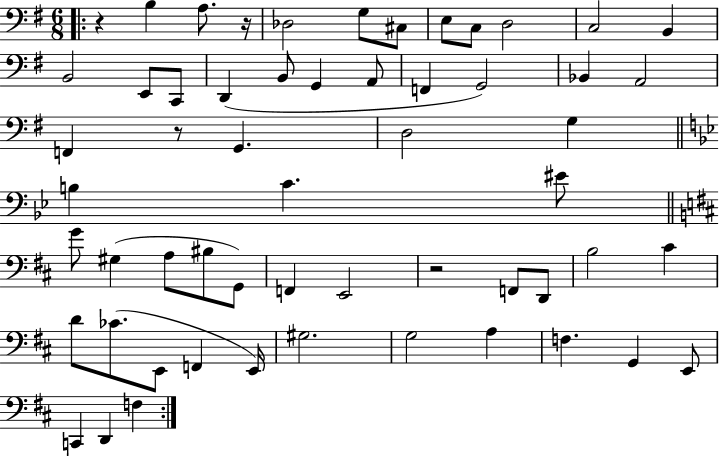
R/q B3/q A3/e. R/s Db3/h G3/e C#3/e E3/e C3/e D3/h C3/h B2/q B2/h E2/e C2/e D2/q B2/e G2/q A2/e F2/q G2/h Bb2/q A2/h F2/q R/e G2/q. D3/h G3/q B3/q C4/q. E#4/e G4/e G#3/q A3/e B#3/e G2/e F2/q E2/h R/h F2/e D2/e B3/h C#4/q D4/e Cb4/e. E2/e F2/q E2/s G#3/h. G3/h A3/q F3/q. G2/q E2/e C2/q D2/q F3/q